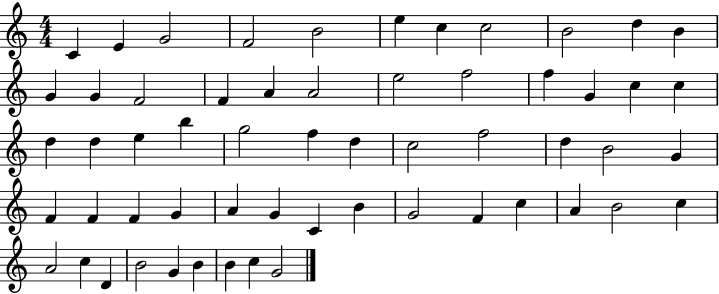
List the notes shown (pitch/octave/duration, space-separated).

C4/q E4/q G4/h F4/h B4/h E5/q C5/q C5/h B4/h D5/q B4/q G4/q G4/q F4/h F4/q A4/q A4/h E5/h F5/h F5/q G4/q C5/q C5/q D5/q D5/q E5/q B5/q G5/h F5/q D5/q C5/h F5/h D5/q B4/h G4/q F4/q F4/q F4/q G4/q A4/q G4/q C4/q B4/q G4/h F4/q C5/q A4/q B4/h C5/q A4/h C5/q D4/q B4/h G4/q B4/q B4/q C5/q G4/h